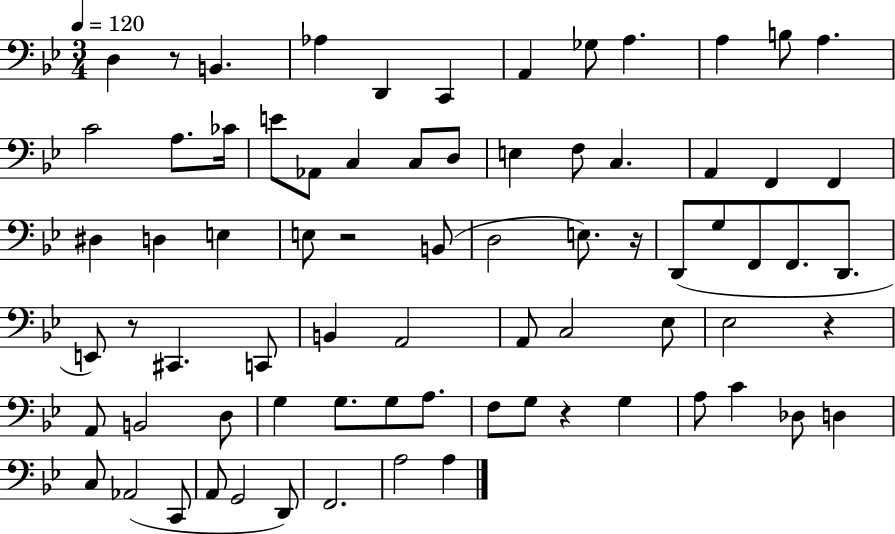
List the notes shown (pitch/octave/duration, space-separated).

D3/q R/e B2/q. Ab3/q D2/q C2/q A2/q Gb3/e A3/q. A3/q B3/e A3/q. C4/h A3/e. Cb4/s E4/e Ab2/e C3/q C3/e D3/e E3/q F3/e C3/q. A2/q F2/q F2/q D#3/q D3/q E3/q E3/e R/h B2/e D3/h E3/e. R/s D2/e G3/e F2/e F2/e. D2/e. E2/e R/e C#2/q. C2/e B2/q A2/h A2/e C3/h Eb3/e Eb3/h R/q A2/e B2/h D3/e G3/q G3/e. G3/e A3/e. F3/e G3/e R/q G3/q A3/e C4/q Db3/e D3/q C3/e Ab2/h C2/e A2/e G2/h D2/e F2/h. A3/h A3/q